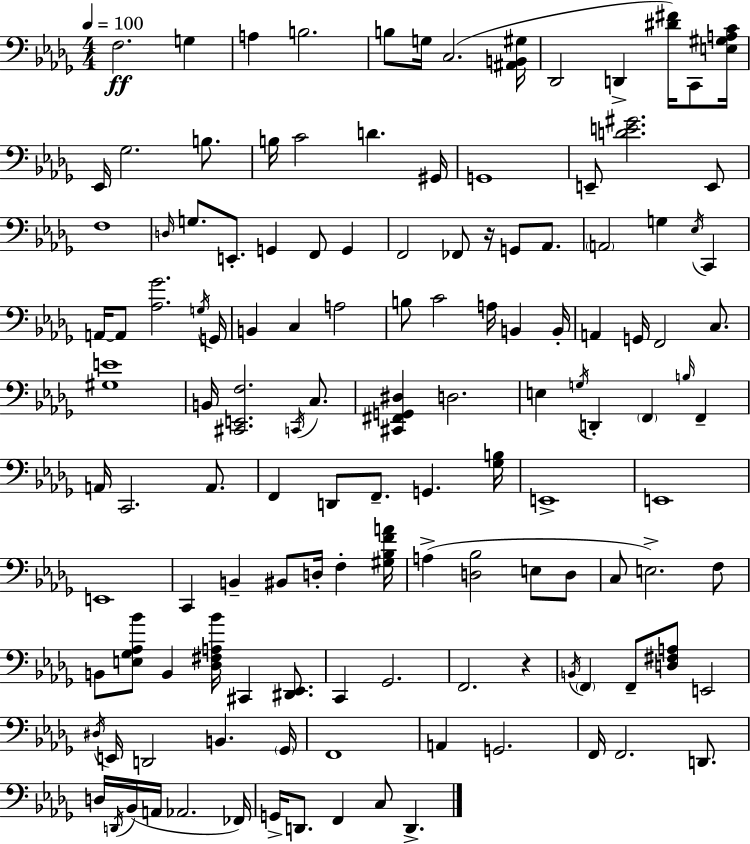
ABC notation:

X:1
T:
M:4/4
L:1/8
Q:1/4=100
K:Bbm clef=bass
!ff!F,6 =G,2 | =A,2 =B,6 | =B, =G,/2 (C,6 [^A,,=B,,^G,]/2 | D,,4 !accent!=D,,2 [^D^F]/2) C,, [=E,^G,=A,C]/2 |
E,,/2 G,6 =B,3/2 | =B,/2 C4 =D3 ^G,,/2 | =G,,8 | !tenuto!=E,, [=D=E^G]6 =E,, |
F,8 | {=D,/2} =G,3/2 .=E,,3/2 =G,,2 F,, =G,,2 | F,,4 _F,, z/2 =G,, A,,3/2 | =A,,4 =G,2 {/E,/2} C,,2 |
=A,,/2- =A,, [_A,G]6 {/=G,/2} =G,,/2 | =B,,2 C,2 =A,4 | =B, C4 =A,/2 =B,,2 .=B,,/2 | =A,,2 =G,,/2 F,,4 C,3/2 |
[^G,=E]8 | =B,,/2 [^C,,=E,,F,]6 {/=C,,/2} =C,3/2 | [^C,,^F,,=G,,^D,]2 =D,6 | =E,2 {/=G,/2} .=D,,2 F,,2 {=B,/2} !tenuto!F,,2 |
=A,,/2 C,,6 =A,,3/2 | F,,2 =D,, !tenuto!F,,3/2 =G,,3 [_G,=B,]/2 | !accent!=E,,8 | =E,,8 |
=E,,8 | C,,2 !tenuto!=B,,2 ^B,, .=D,/2 .F,2 [^G,_B,F=A]/2 | (!accent!=A,2 [=D,B,]4 =E, =D, | C, !accent!=E,6) F, |
=B,, [=E,G,A,_B] =B,,2 [D,^F,=A,_B]/2 ^C,,2 [^D,,_E,,]3/2 | C,,2 G,,6 | F,,6 z2 | {/=B,,/2} F,,2 !tenuto!F,, [=D,^F,=A,] =E,,4 |
{/^D,/2} =E,,/2 =D,,4 =B,,3 G,,/2 | F,,8 | =A,,2 =G,,6 | F,,/2 F,,6 =D,,3/2 |
=D,/2 {/=D,,/2} (B,,/2 =A,,/2 _A,,6 _F,,/2) | !accent!=G,,/2 =D,,3/2 F,,2 C, !accent!=D,,3 |]